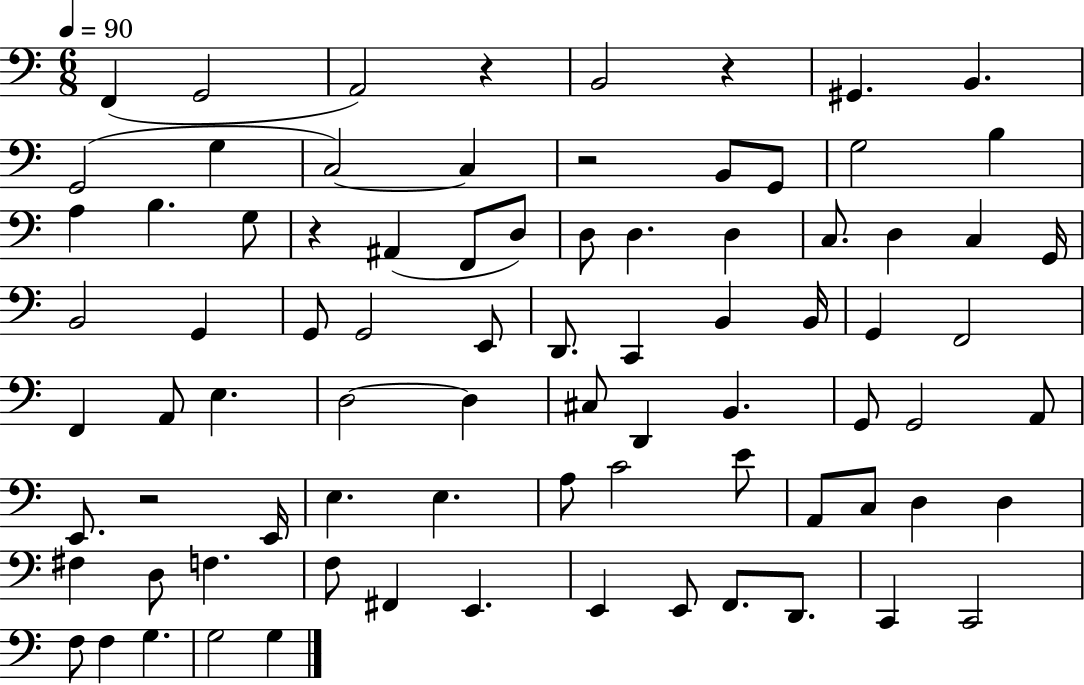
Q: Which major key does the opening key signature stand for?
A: C major